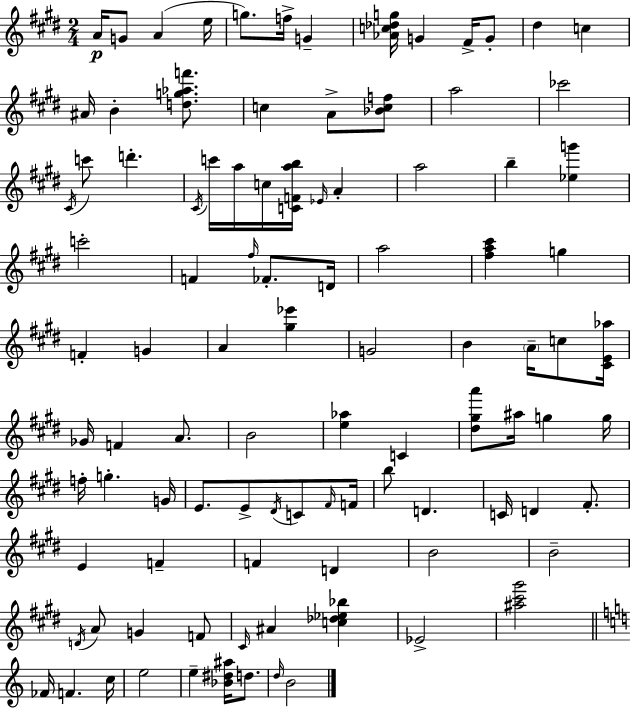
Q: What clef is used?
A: treble